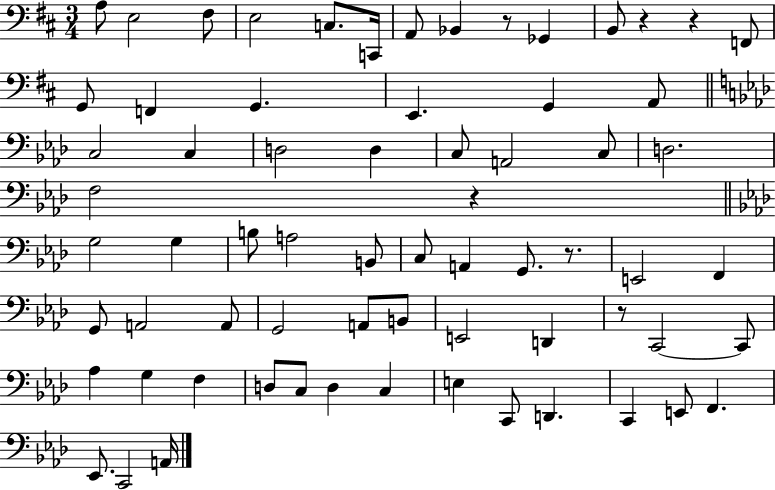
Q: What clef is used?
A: bass